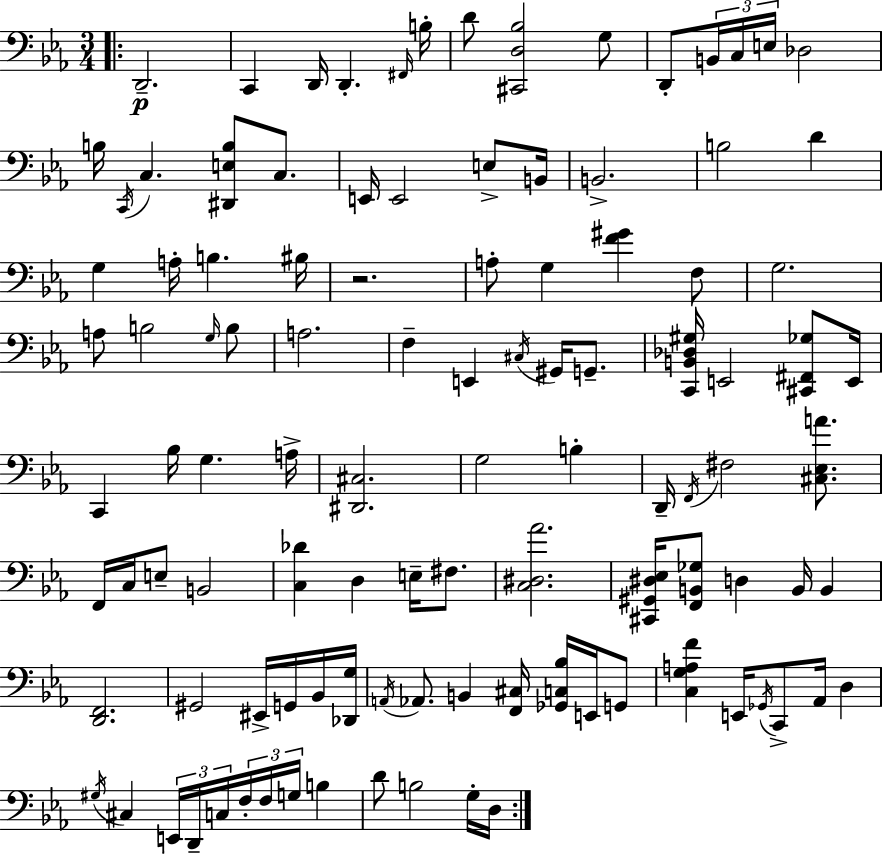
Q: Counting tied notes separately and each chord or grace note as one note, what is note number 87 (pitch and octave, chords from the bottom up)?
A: G2